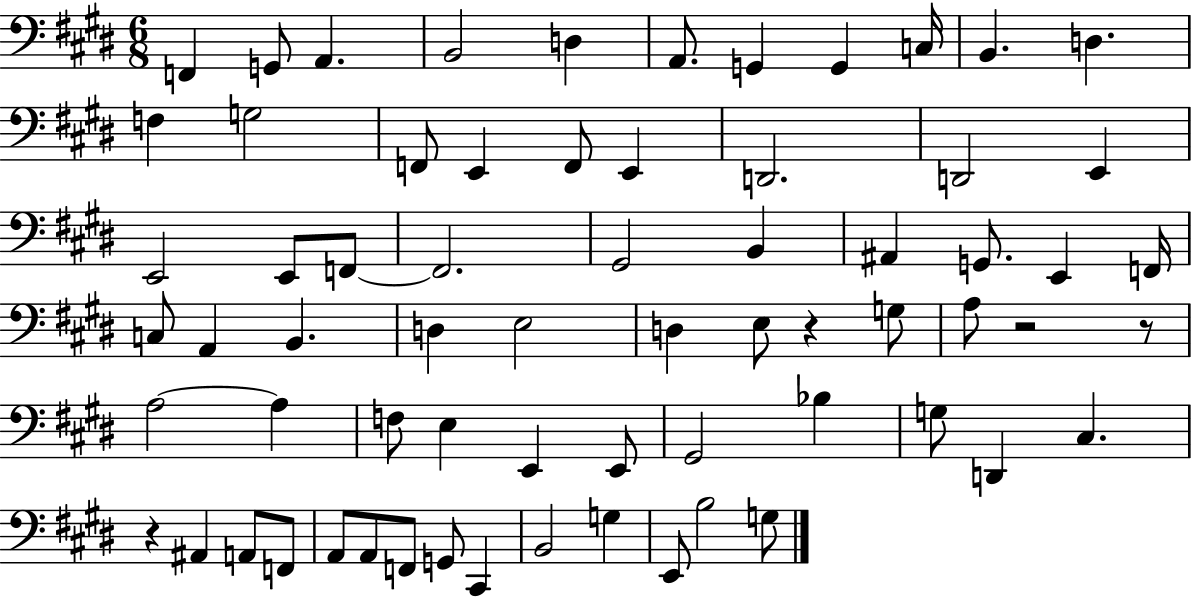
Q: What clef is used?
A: bass